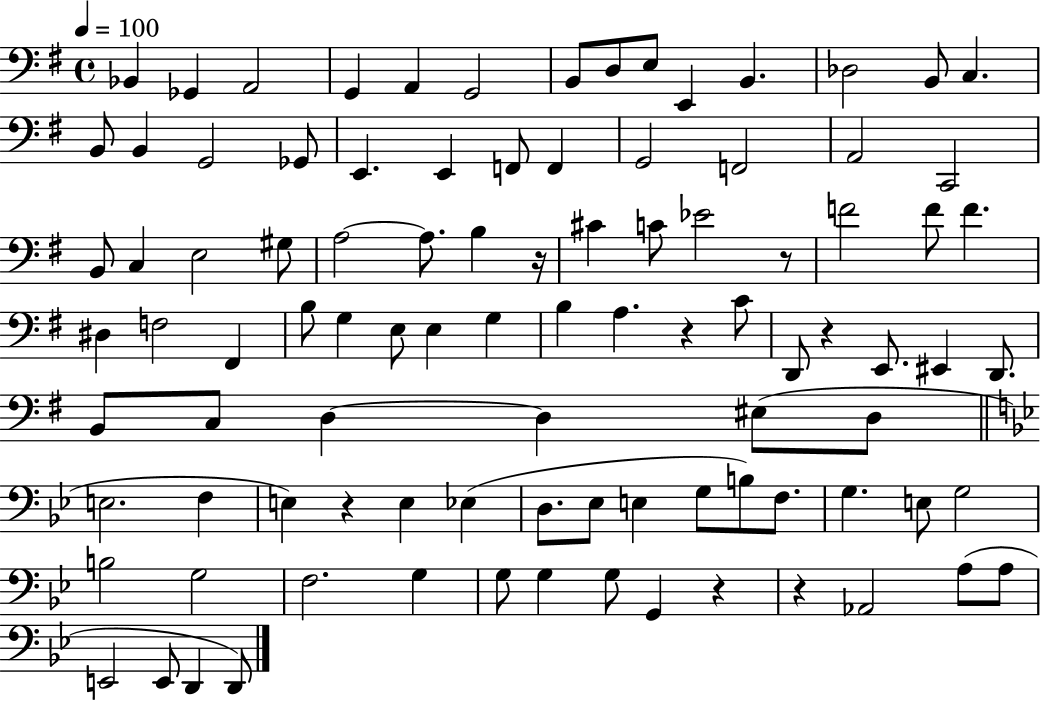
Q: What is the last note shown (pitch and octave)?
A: D2